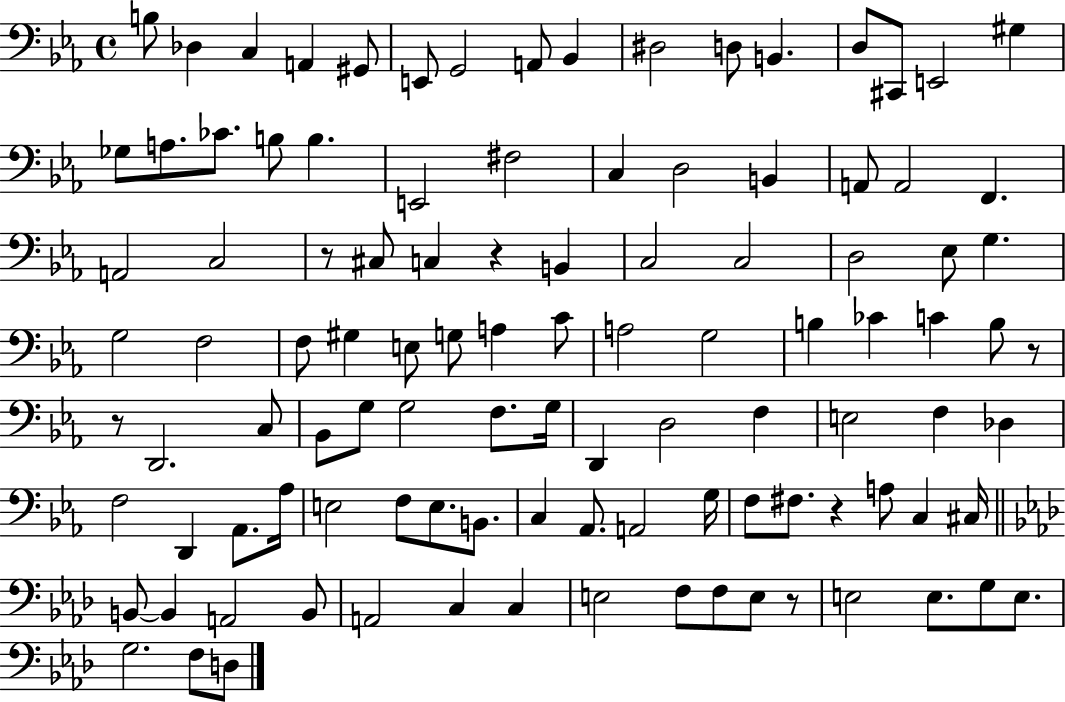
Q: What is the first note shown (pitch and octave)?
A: B3